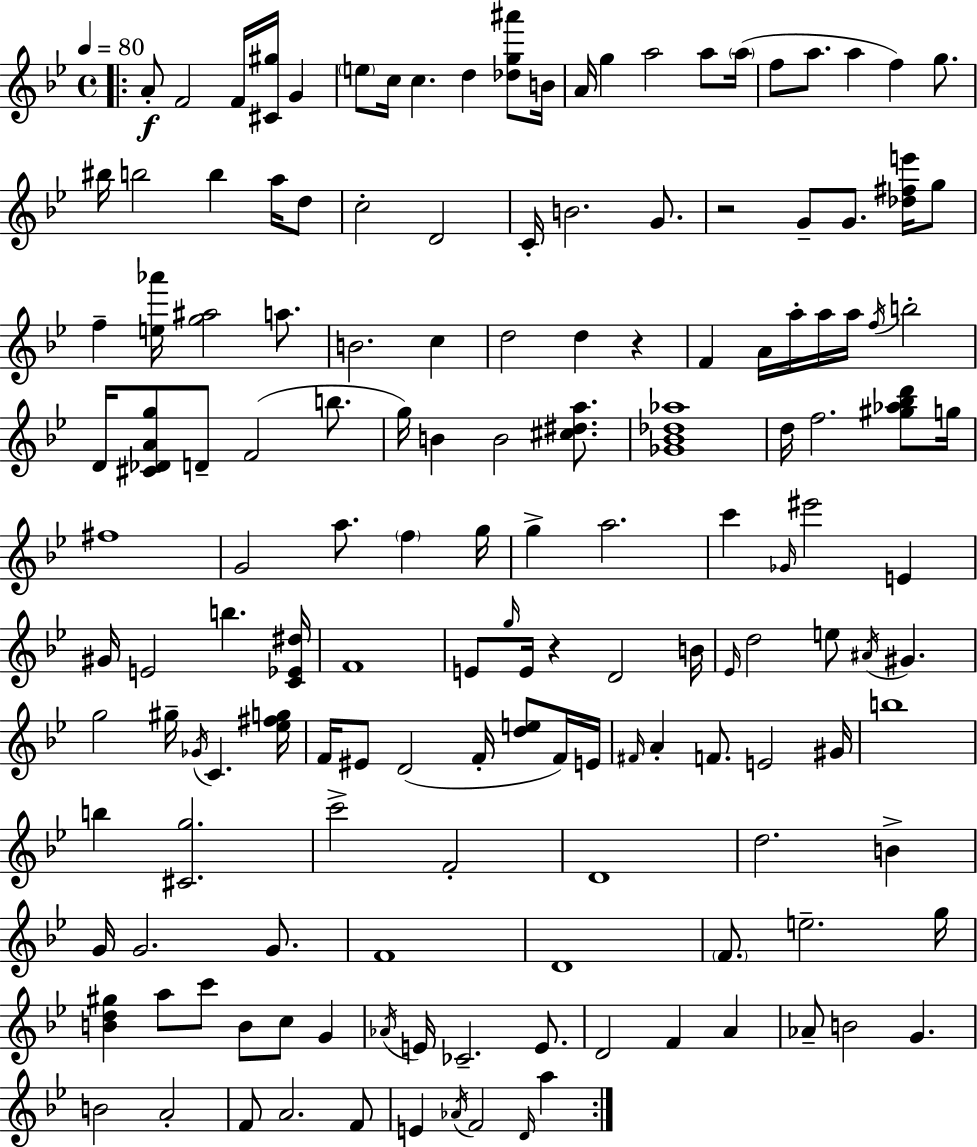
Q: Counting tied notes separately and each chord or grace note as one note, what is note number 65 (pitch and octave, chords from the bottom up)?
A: F#5